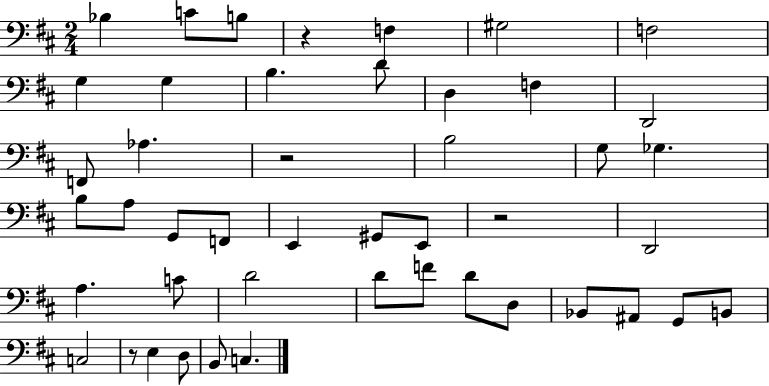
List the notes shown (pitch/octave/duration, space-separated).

Bb3/q C4/e B3/e R/q F3/q G#3/h F3/h G3/q G3/q B3/q. D4/e D3/q F3/q D2/h F2/e Ab3/q. R/h B3/h G3/e Gb3/q. B3/e A3/e G2/e F2/e E2/q G#2/e E2/e R/h D2/h A3/q. C4/e D4/h D4/e F4/e D4/e D3/e Bb2/e A#2/e G2/e B2/e C3/h R/e E3/q D3/e B2/e C3/q.